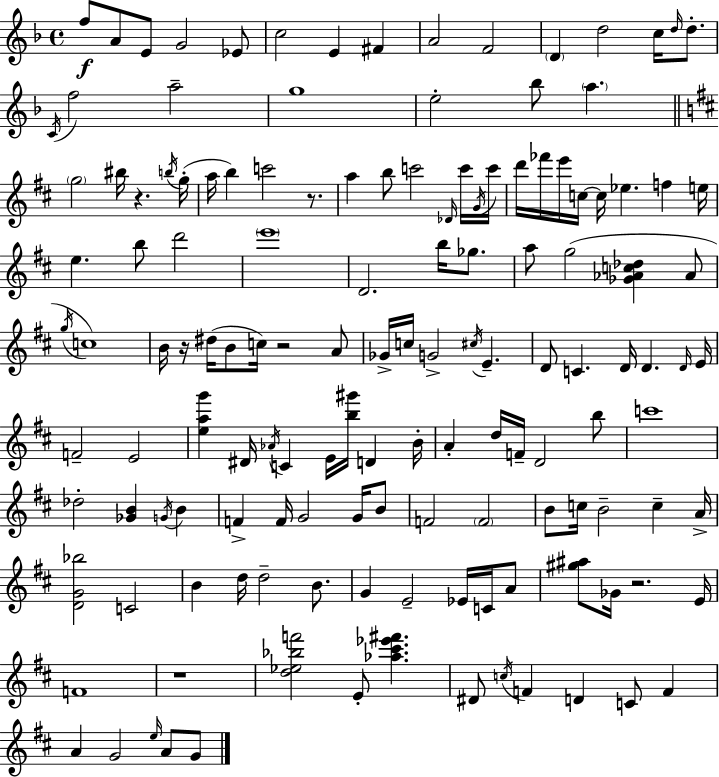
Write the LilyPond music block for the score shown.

{
  \clef treble
  \time 4/4
  \defaultTimeSignature
  \key f \major
  f''8\f a'8 e'8 g'2 ees'8 | c''2 e'4 fis'4 | a'2 f'2 | \parenthesize d'4 d''2 c''16 \grace { d''16 } d''8.-. | \break \acciaccatura { c'16 } f''2 a''2-- | g''1 | e''2-. bes''8 \parenthesize a''4. | \bar "||" \break \key b \minor \parenthesize g''2 bis''16 r4. \acciaccatura { b''16 } g''16-.( | a''16 b''4) c'''2 r8. | a''4 b''8 c'''2 \grace { des'16 } c'''16 \acciaccatura { g'16 } c'''16 | d'''16 fes'''16 e'''16 c''16~ c''16 ees''4. f''4 e''16 | \break e''4. b''8 d'''2 | \parenthesize e'''1 | d'2. b''16 ges''8. | a''8 g''2( <ges' aes' c'' des''>4 aes'8 | \break \acciaccatura { g''16 } c''1) | b'16 r16 dis''16( b'8 c''16) r2 a'8 | ges'16-> c''16 g'2-> \acciaccatura { cis''16 } e'4.-- | d'8 c'4. d'16 d'4. \grace { d'16 } e'16 | \break f'2-- e'2 | <e'' a'' g'''>4 dis'16 \acciaccatura { aes'16 } c'4 e'16 <b'' gis'''>16 d'4 b'16-. | a'4-. d''16 f'16-- d'2 b''8 | c'''1 | \break des''2-. <ges' b'>4 \acciaccatura { g'16 } b'4 | f'4-> f'16 g'2 g'16 b'8 | f'2 \parenthesize f'2 | b'8 c''16 b'2-- c''4-- a'16-> | \break <d' g' bes''>2 c'2 | b'4 d''16 d''2-- b'8. | g'4 e'2-- ees'16 c'16 a'8 | <gis'' ais''>8 ges'16 r2. e'16 | \break f'1 | r1 | <d'' ees'' bes'' f'''>2 e'8-. <aes'' cis''' ees''' fis'''>4. | dis'8 \acciaccatura { c''16 } f'4 d'4 c'8 f'4 | \break a'4 g'2 \grace { e''16 } a'8 g'8 | \bar "|."
}